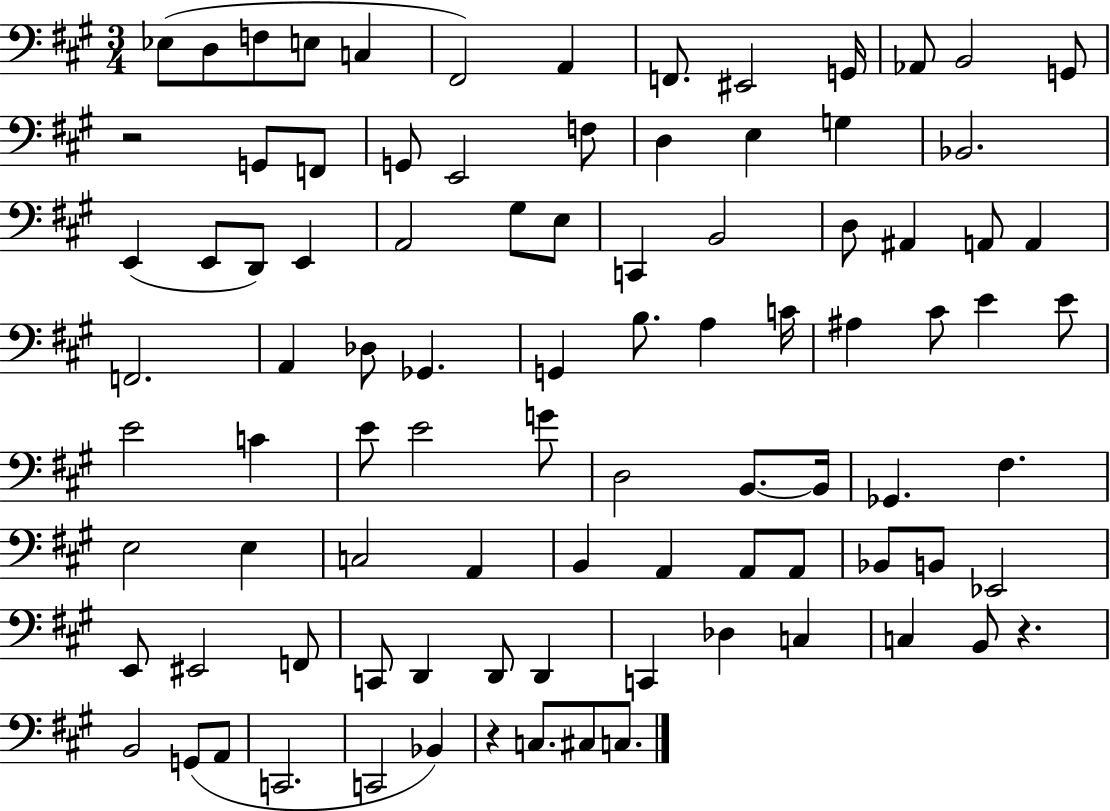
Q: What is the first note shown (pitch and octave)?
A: Eb3